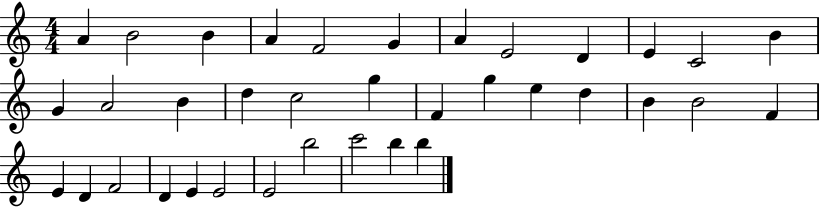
A4/q B4/h B4/q A4/q F4/h G4/q A4/q E4/h D4/q E4/q C4/h B4/q G4/q A4/h B4/q D5/q C5/h G5/q F4/q G5/q E5/q D5/q B4/q B4/h F4/q E4/q D4/q F4/h D4/q E4/q E4/h E4/h B5/h C6/h B5/q B5/q